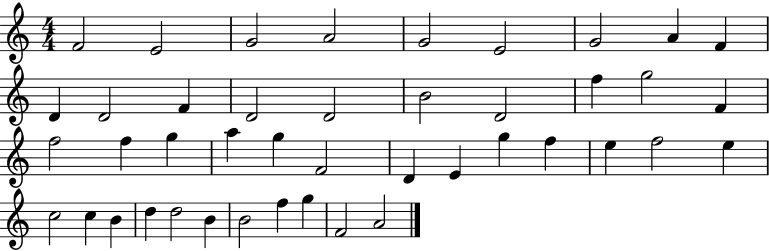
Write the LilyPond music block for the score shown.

{
  \clef treble
  \numericTimeSignature
  \time 4/4
  \key c \major
  f'2 e'2 | g'2 a'2 | g'2 e'2 | g'2 a'4 f'4 | \break d'4 d'2 f'4 | d'2 d'2 | b'2 d'2 | f''4 g''2 f'4 | \break f''2 f''4 g''4 | a''4 g''4 f'2 | d'4 e'4 g''4 f''4 | e''4 f''2 e''4 | \break c''2 c''4 b'4 | d''4 d''2 b'4 | b'2 f''4 g''4 | f'2 a'2 | \break \bar "|."
}